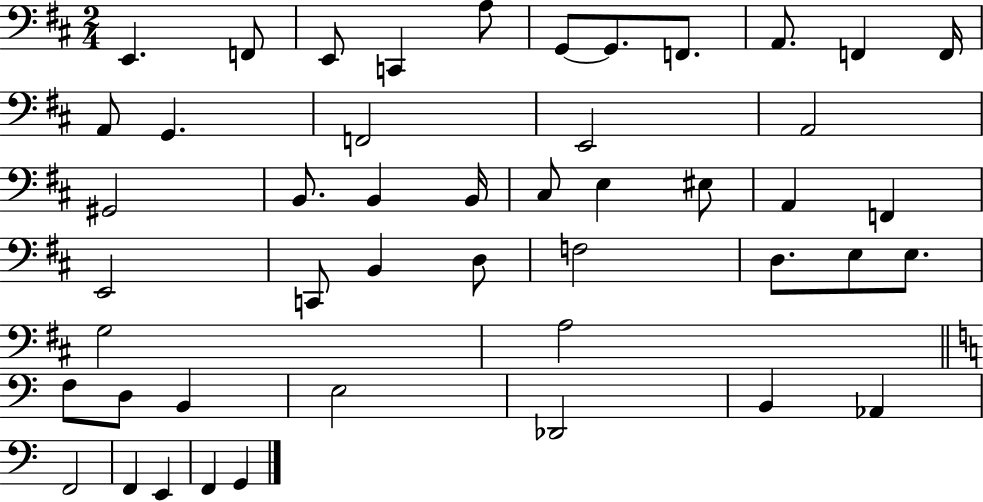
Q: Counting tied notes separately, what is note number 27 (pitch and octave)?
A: C2